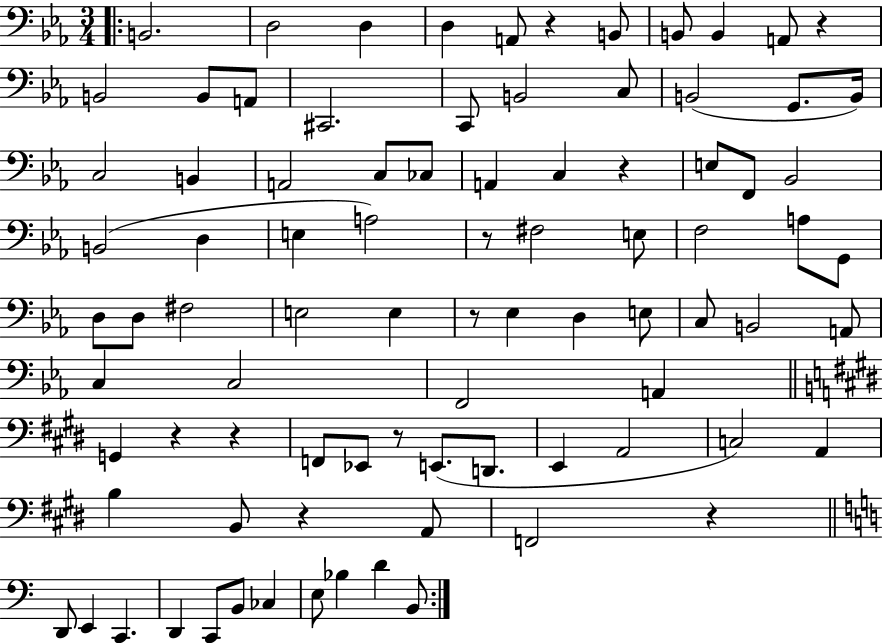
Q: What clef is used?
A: bass